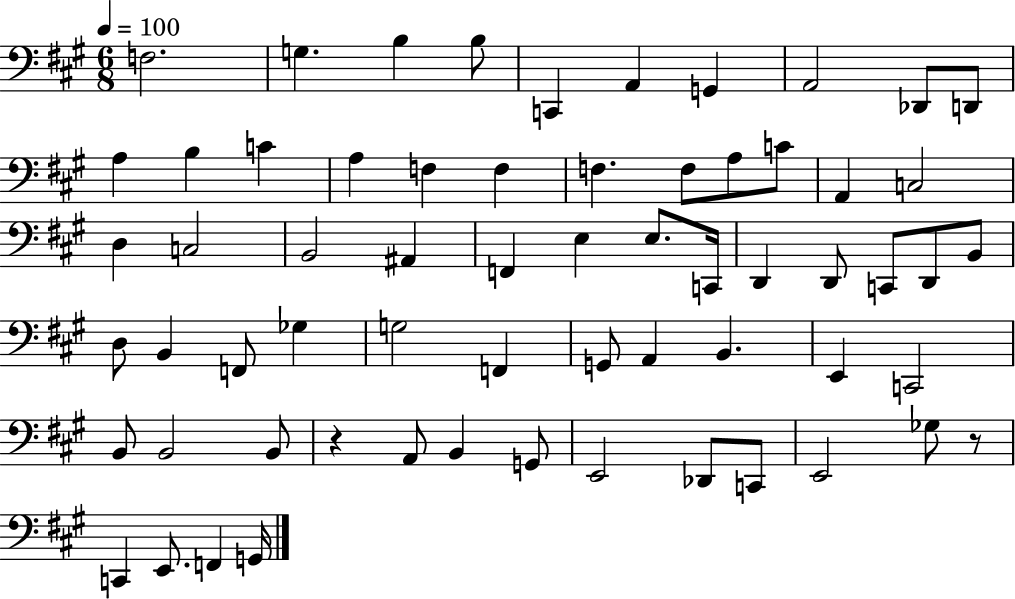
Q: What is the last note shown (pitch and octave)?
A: G2